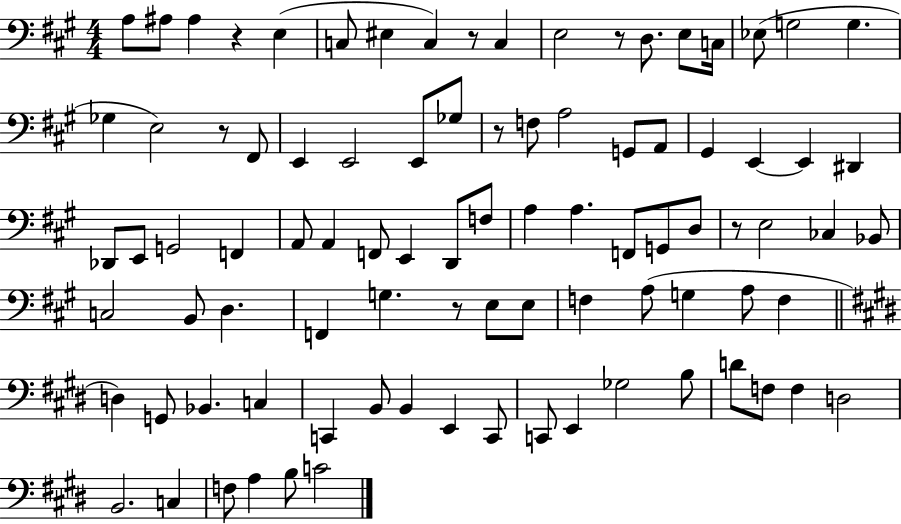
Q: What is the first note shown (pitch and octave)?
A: A3